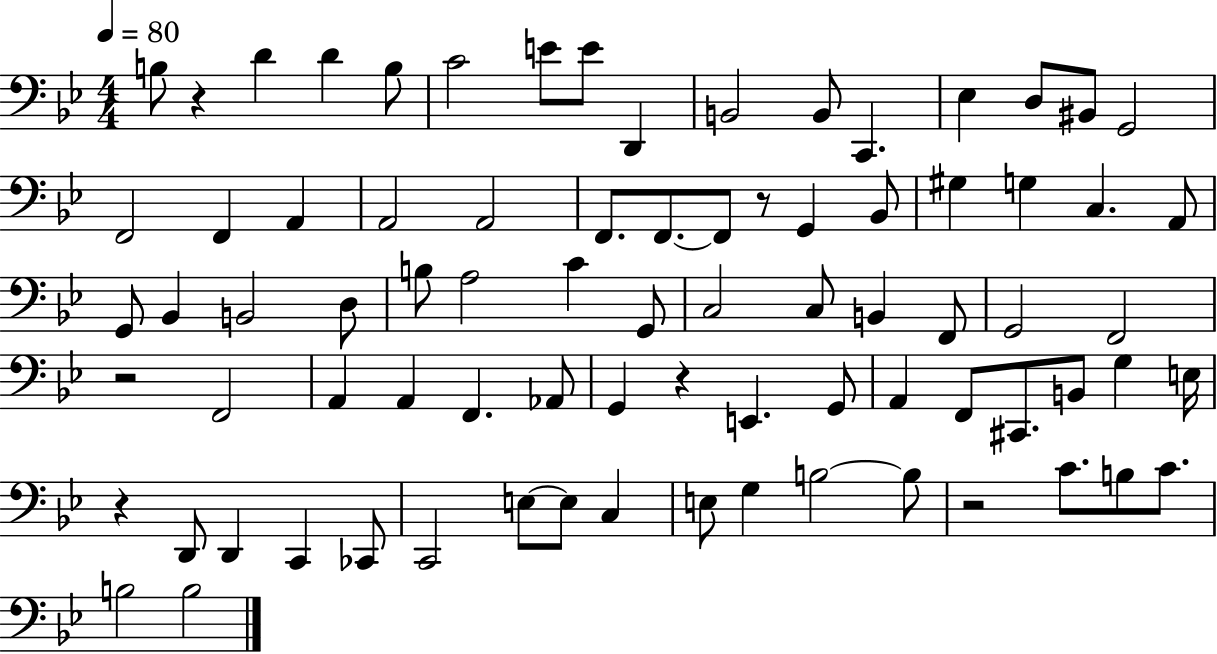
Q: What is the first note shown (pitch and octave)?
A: B3